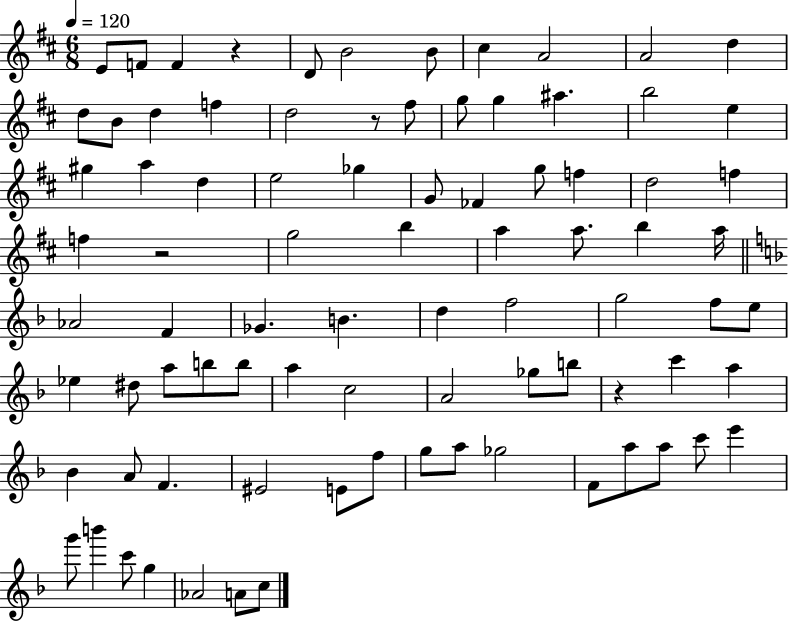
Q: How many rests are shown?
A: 4